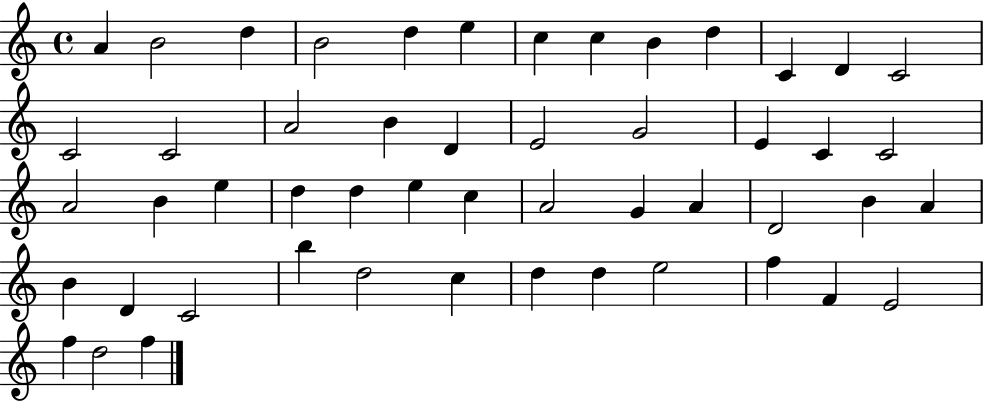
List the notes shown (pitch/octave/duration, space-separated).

A4/q B4/h D5/q B4/h D5/q E5/q C5/q C5/q B4/q D5/q C4/q D4/q C4/h C4/h C4/h A4/h B4/q D4/q E4/h G4/h E4/q C4/q C4/h A4/h B4/q E5/q D5/q D5/q E5/q C5/q A4/h G4/q A4/q D4/h B4/q A4/q B4/q D4/q C4/h B5/q D5/h C5/q D5/q D5/q E5/h F5/q F4/q E4/h F5/q D5/h F5/q